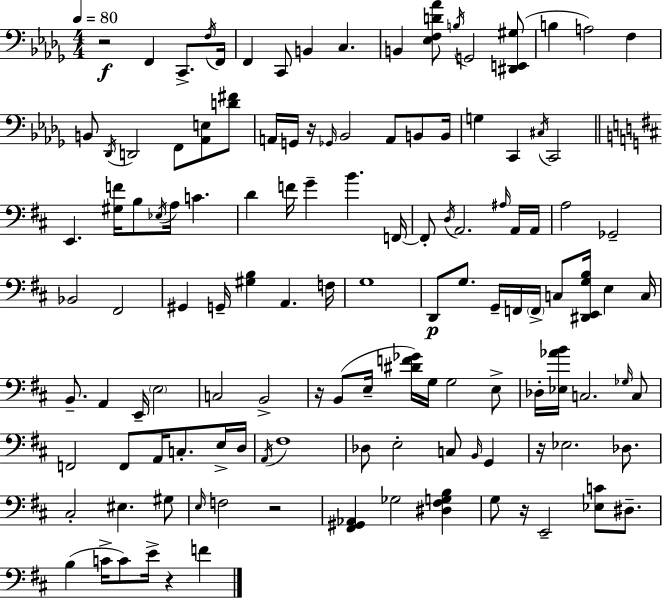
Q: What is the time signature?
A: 4/4